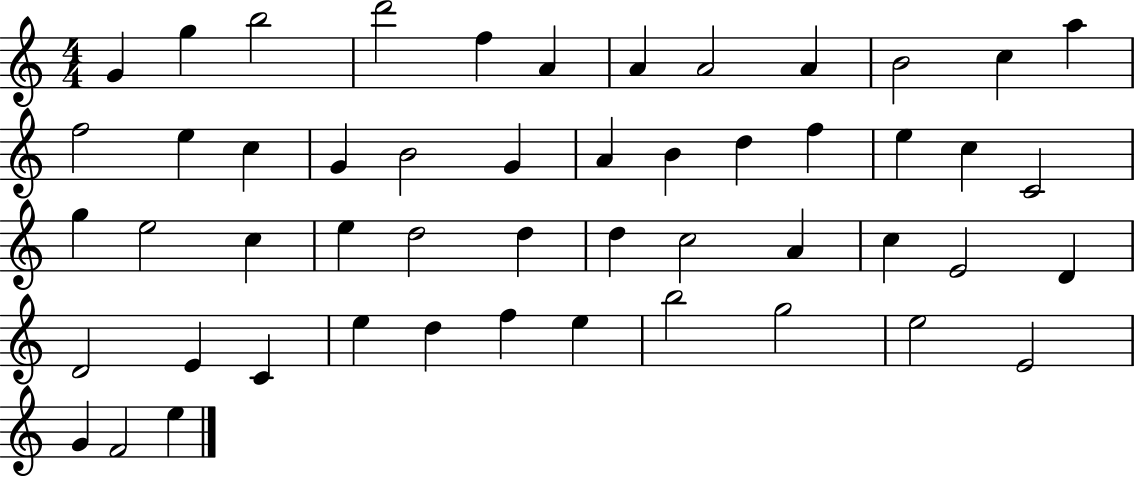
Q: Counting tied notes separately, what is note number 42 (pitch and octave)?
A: D5